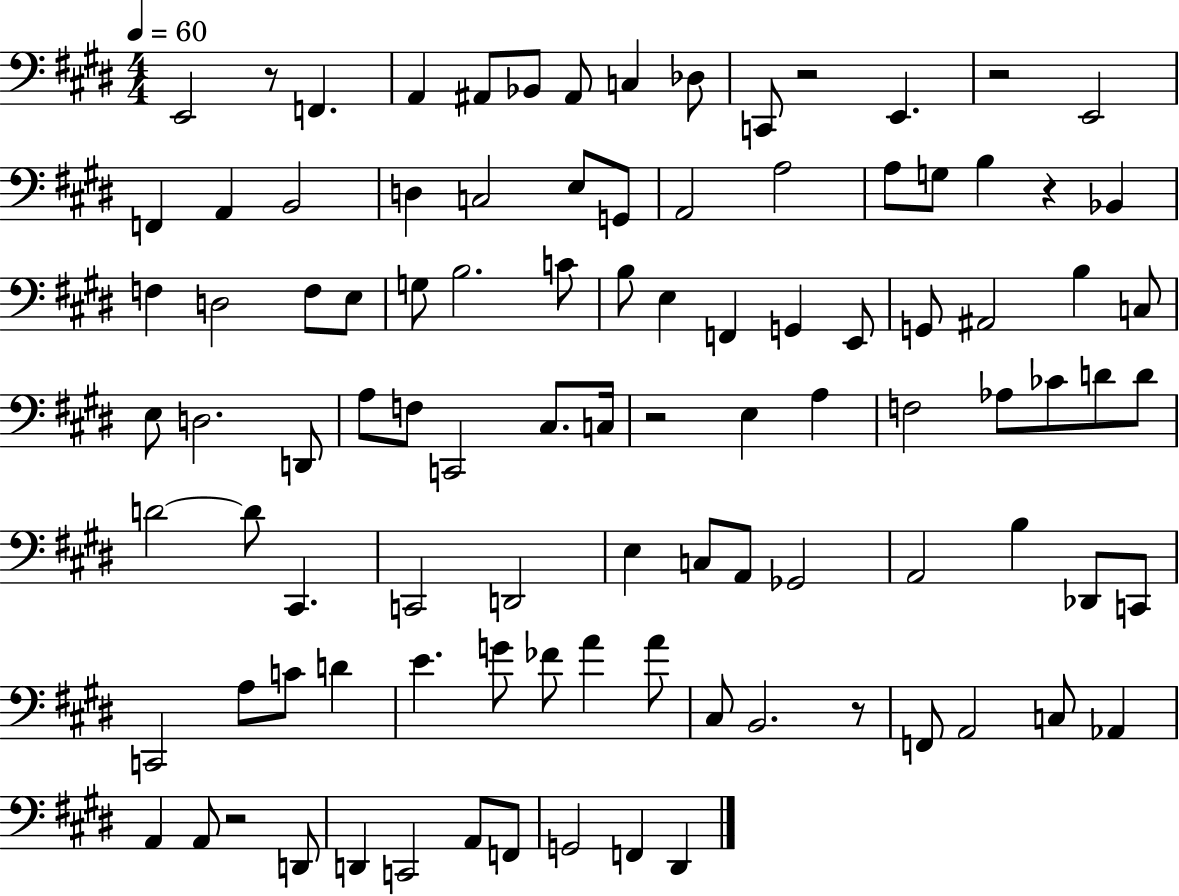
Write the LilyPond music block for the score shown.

{
  \clef bass
  \numericTimeSignature
  \time 4/4
  \key e \major
  \tempo 4 = 60
  e,2 r8 f,4. | a,4 ais,8 bes,8 ais,8 c4 des8 | c,8 r2 e,4. | r2 e,2 | \break f,4 a,4 b,2 | d4 c2 e8 g,8 | a,2 a2 | a8 g8 b4 r4 bes,4 | \break f4 d2 f8 e8 | g8 b2. c'8 | b8 e4 f,4 g,4 e,8 | g,8 ais,2 b4 c8 | \break e8 d2. d,8 | a8 f8 c,2 cis8. c16 | r2 e4 a4 | f2 aes8 ces'8 d'8 d'8 | \break d'2~ d'8 cis,4. | c,2 d,2 | e4 c8 a,8 ges,2 | a,2 b4 des,8 c,8 | \break c,2 a8 c'8 d'4 | e'4. g'8 fes'8 a'4 a'8 | cis8 b,2. r8 | f,8 a,2 c8 aes,4 | \break a,4 a,8 r2 d,8 | d,4 c,2 a,8 f,8 | g,2 f,4 dis,4 | \bar "|."
}